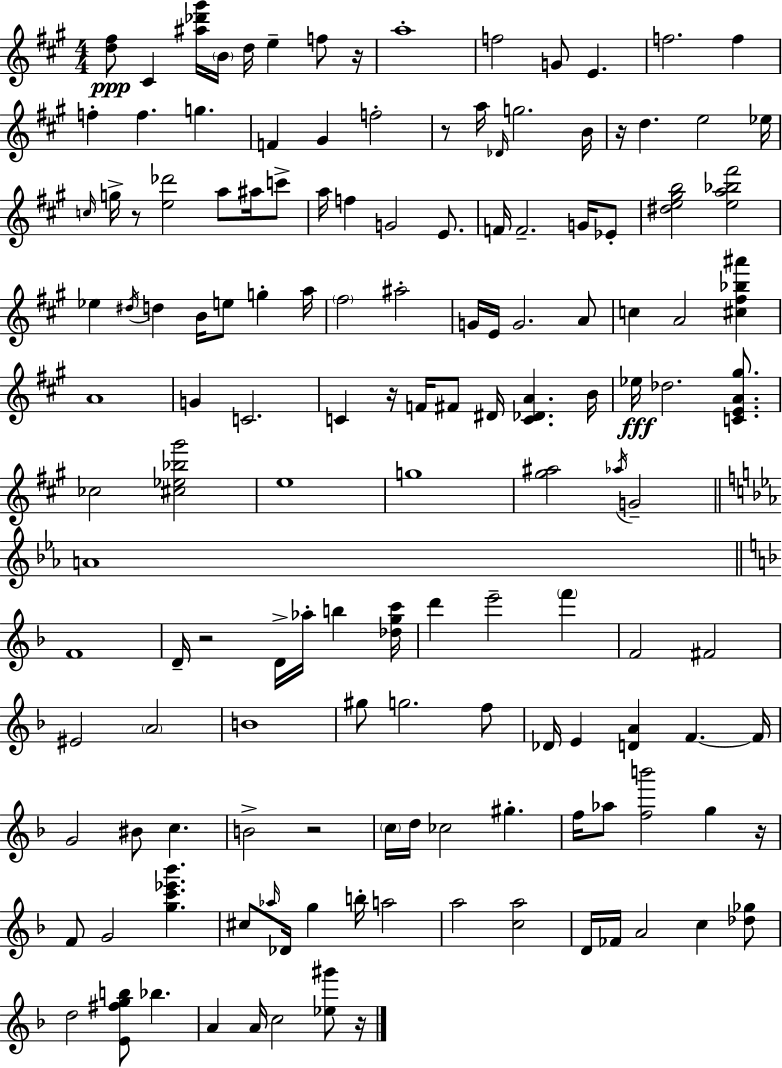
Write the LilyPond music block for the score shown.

{
  \clef treble
  \numericTimeSignature
  \time 4/4
  \key a \major
  <d'' fis''>8\ppp cis'4 <ais'' des''' gis'''>16 \parenthesize b'16 d''16 e''4-- f''8 r16 | a''1-. | f''2 g'8 e'4. | f''2. f''4 | \break f''4-. f''4. g''4. | f'4 gis'4 f''2-. | r8 a''16 \grace { des'16 } g''2. b'16 | r16 d''4. e''2 ees''16 | \break \grace { c''16 } g''16-> r8 <e'' des'''>2 a''8 ais''16 c'''8-> | a''16 f''4 g'2 e'8. | f'16 f'2.-- g'16 ees'8-. | <dis'' e'' gis'' b''>2 <e'' a'' bes'' fis'''>2 | \break ees''4 \acciaccatura { dis''16 } d''4 b'16 e''8 g''4-. a''16 | \parenthesize fis''2 ais''2-. | g'16 e'16 g'2. a'8 | c''4 a'2 <cis'' fis'' bes'' ais'''>4 | \break a'1 | g'4 c'2. | c'4 r16 f'16 fis'8 dis'16 <c' des' a'>4. b'16 | ees''16\fff des''2. <c' e' a' gis''>8. | \break ces''2 <cis'' ees'' bes'' gis'''>2 | e''1 | g''1 | <gis'' ais''>2 \acciaccatura { aes''16 } g'2-- | \break \bar "||" \break \key c \minor a'1 | \bar "||" \break \key d \minor f'1 | d'16-- r2 d'16-> aes''16-. b''4 <des'' g'' c'''>16 | d'''4 e'''2-- \parenthesize f'''4 | f'2 fis'2 | \break eis'2 \parenthesize a'2 | b'1 | gis''8 g''2. f''8 | des'16 e'4 <d' a'>4 f'4.~ f'16 | \break g'2 bis'8 c''4. | b'2-> r2 | \parenthesize c''16 d''16 ces''2 gis''4.-. | f''16 aes''8 <f'' b'''>2 g''4 r16 | \break f'8 g'2 <g'' c''' ees''' bes'''>4. | cis''8 \grace { aes''16 } des'16 g''4 b''16-. a''2 | a''2 <c'' a''>2 | d'16 fes'16 a'2 c''4 <des'' ges''>8 | \break d''2 <e' fis'' g'' b''>8 bes''4. | a'4 a'16 c''2 <ees'' gis'''>8 r16 | \bar "|."
}